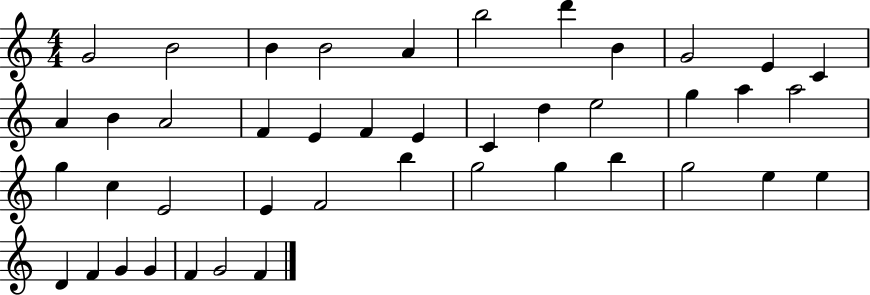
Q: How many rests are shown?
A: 0